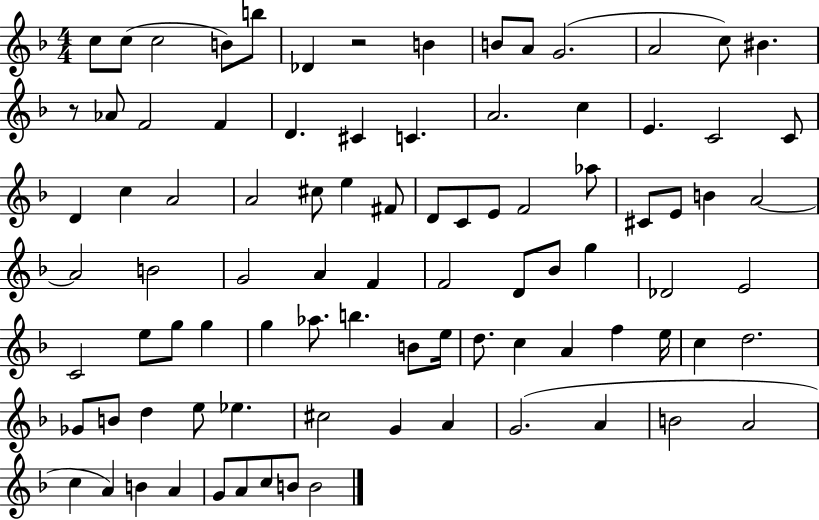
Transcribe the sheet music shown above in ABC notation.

X:1
T:
M:4/4
L:1/8
K:F
c (c c4 =B) =b | _D2 z4 =B2 | =B A (G6 | A4 c) ^B3 |
z _A F4 F2 | D3 ^C2 =C3 | A6 c2 | E3 C4 C |
D2 c2 A4 | A4 ^c e2 ^F | D C E F4 _a | ^C E =B2 A4- |
A4 =B4 | G4 A2 F2 | F4 D B g2 | _D4 E4 |
C4 e g g2 | g2 _a3/2 =b3 =B e/2 | d3/2 c2 A2 f2 e/2 | c2 d6 |
_G =B d2 e _e3 | ^c4 G2 A2 | (G6 A2 | =B4 A4 |
c2 A2) =B2 A2 | G A c =B =B4 |]